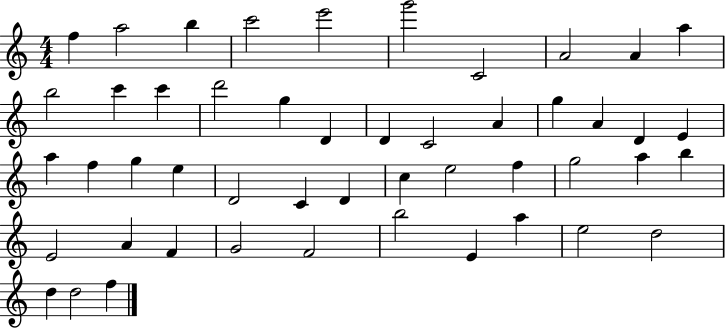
F5/q A5/h B5/q C6/h E6/h G6/h C4/h A4/h A4/q A5/q B5/h C6/q C6/q D6/h G5/q D4/q D4/q C4/h A4/q G5/q A4/q D4/q E4/q A5/q F5/q G5/q E5/q D4/h C4/q D4/q C5/q E5/h F5/q G5/h A5/q B5/q E4/h A4/q F4/q G4/h F4/h B5/h E4/q A5/q E5/h D5/h D5/q D5/h F5/q